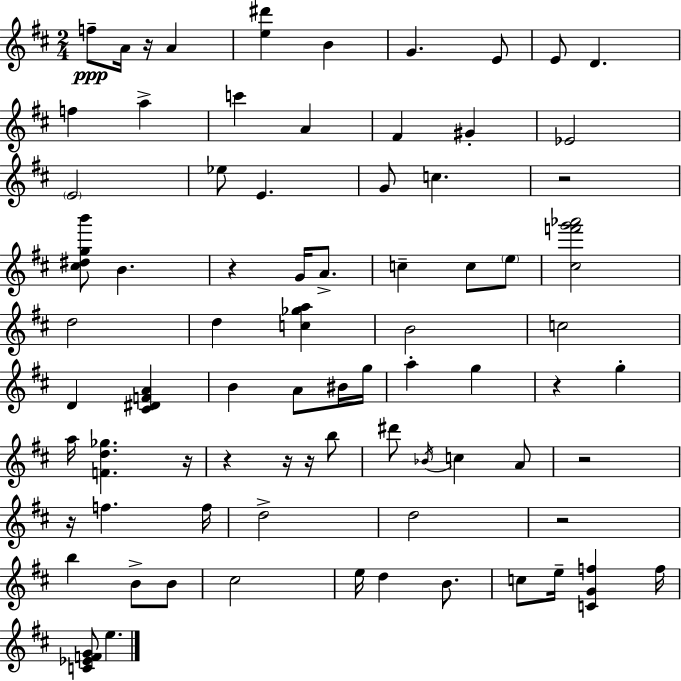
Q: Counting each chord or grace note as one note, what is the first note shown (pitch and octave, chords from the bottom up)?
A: F5